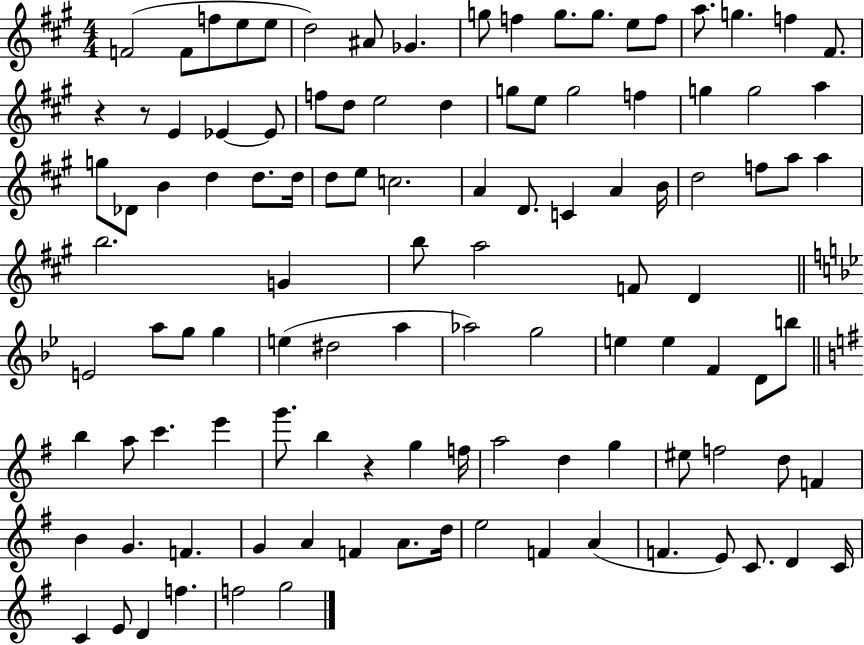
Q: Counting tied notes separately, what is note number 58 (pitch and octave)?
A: A5